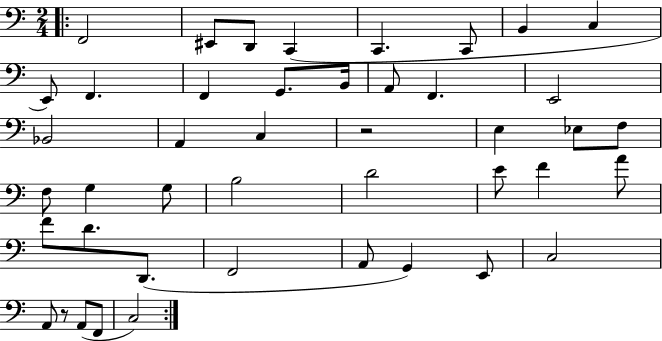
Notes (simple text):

F2/h E#2/e D2/e C2/q C2/q. C2/e B2/q C3/q E2/e F2/q. F2/q G2/e. B2/s A2/e F2/q. E2/h Bb2/h A2/q C3/q R/h E3/q Eb3/e F3/e F3/e G3/q G3/e B3/h D4/h E4/e F4/q A4/e F4/e D4/e. D2/e. F2/h A2/e G2/q E2/e C3/h A2/e R/e A2/e F2/e C3/h